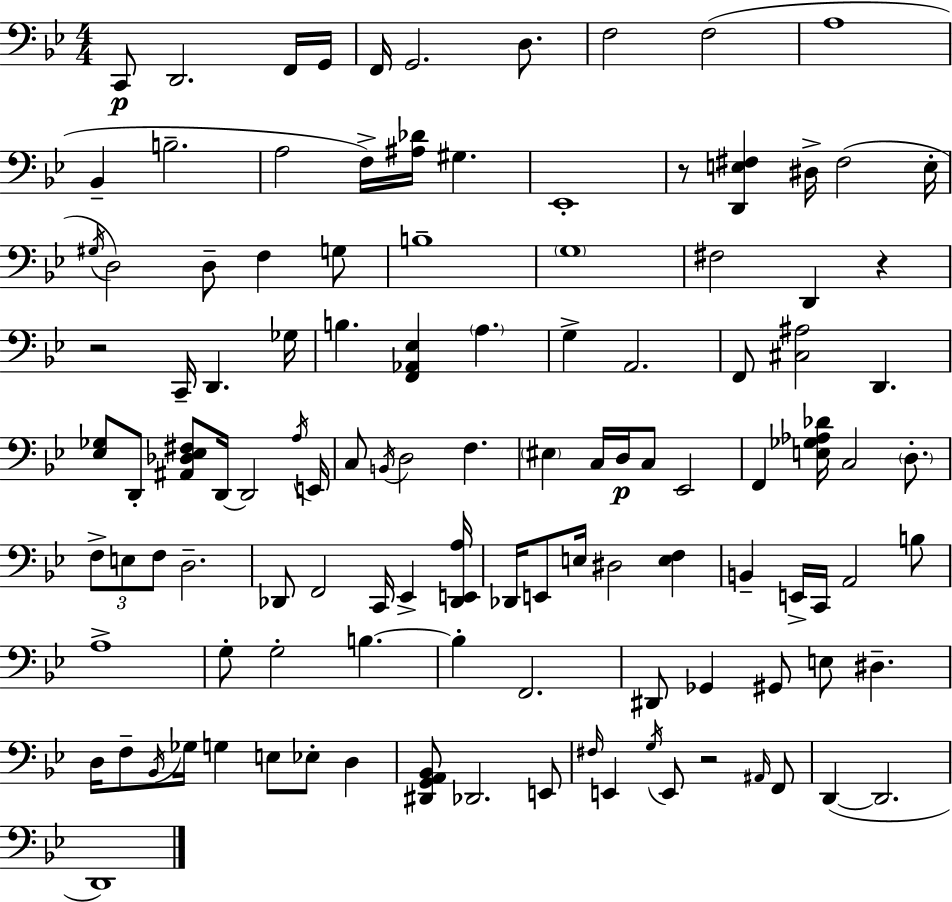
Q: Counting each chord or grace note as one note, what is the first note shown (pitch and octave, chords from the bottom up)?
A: C2